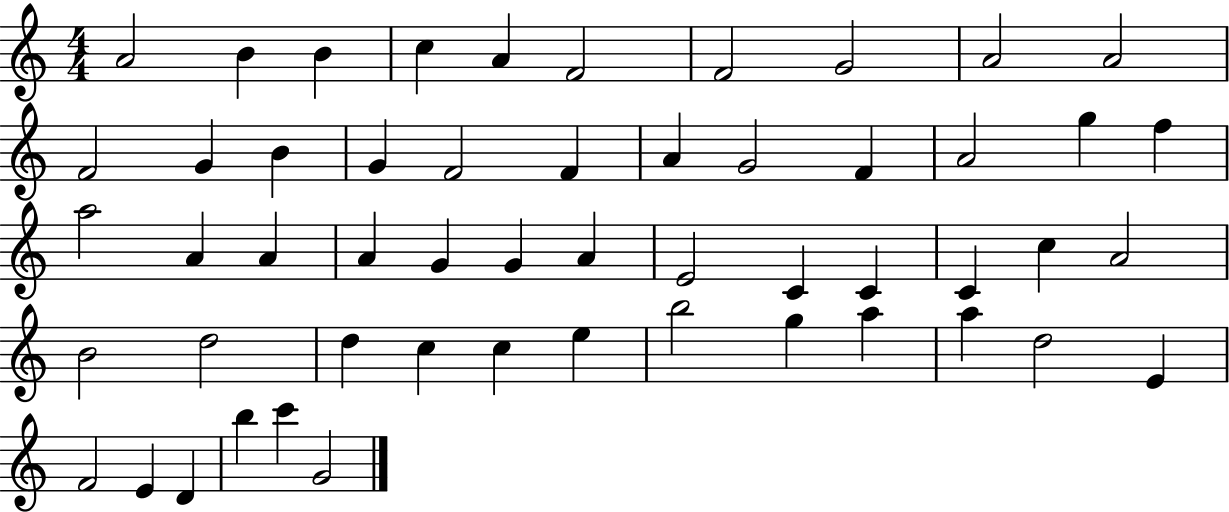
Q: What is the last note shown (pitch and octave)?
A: G4